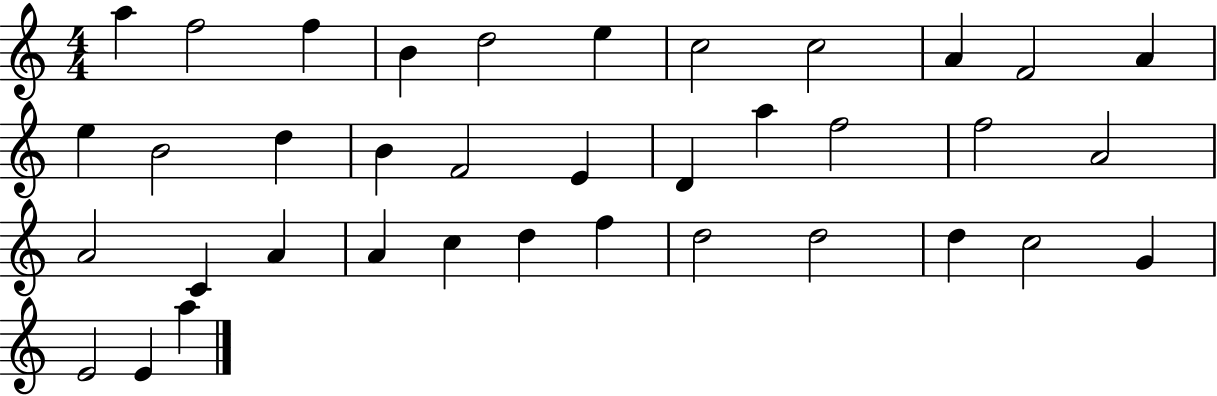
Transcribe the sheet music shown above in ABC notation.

X:1
T:
M:4/4
L:1/8
K:C
a2 f4 f2 | B2 d4 e2 | c4 c4 | A2 F4 A2 |
e2 B4 d2 | B2 F4 E2 | D2 a2 f4 | f4 A4 |
A4 C2 A2 | A2 c2 d2 f2 | d4 d4 | d2 c4 G2 |
E4 E2 a2 |]